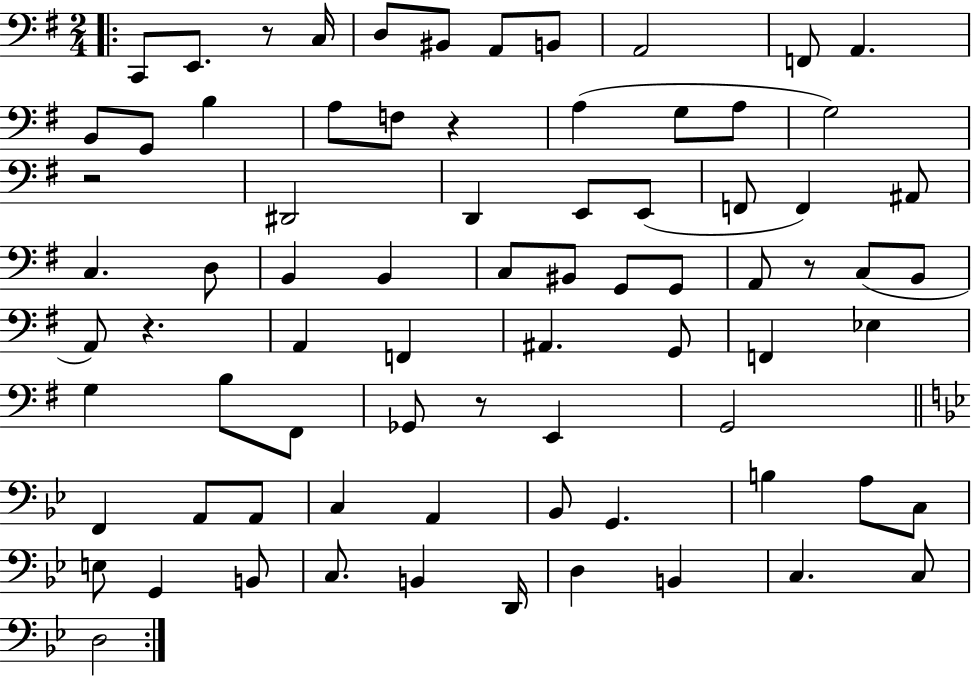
C2/e E2/e. R/e C3/s D3/e B#2/e A2/e B2/e A2/h F2/e A2/q. B2/e G2/e B3/q A3/e F3/e R/q A3/q G3/e A3/e G3/h R/h D#2/h D2/q E2/e E2/e F2/e F2/q A#2/e C3/q. D3/e B2/q B2/q C3/e B#2/e G2/e G2/e A2/e R/e C3/e B2/e A2/e R/q. A2/q F2/q A#2/q. G2/e F2/q Eb3/q G3/q B3/e F#2/e Gb2/e R/e E2/q G2/h F2/q A2/e A2/e C3/q A2/q Bb2/e G2/q. B3/q A3/e C3/e E3/e G2/q B2/e C3/e. B2/q D2/s D3/q B2/q C3/q. C3/e D3/h